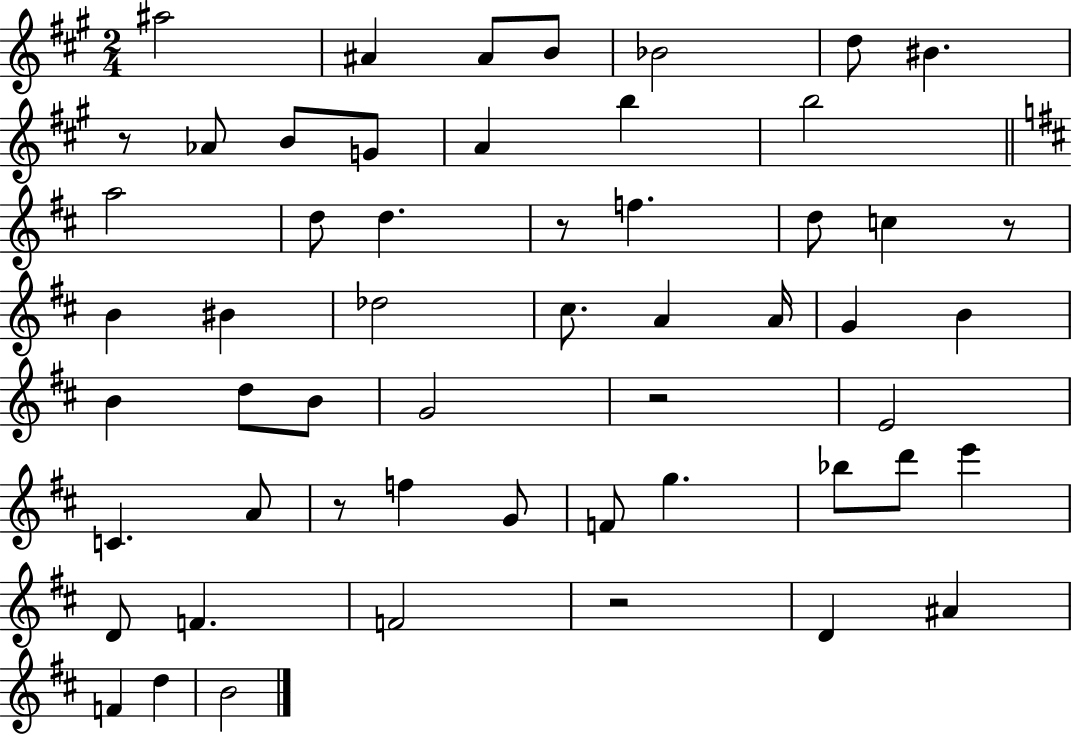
{
  \clef treble
  \numericTimeSignature
  \time 2/4
  \key a \major
  ais''2 | ais'4 ais'8 b'8 | bes'2 | d''8 bis'4. | \break r8 aes'8 b'8 g'8 | a'4 b''4 | b''2 | \bar "||" \break \key b \minor a''2 | d''8 d''4. | r8 f''4. | d''8 c''4 r8 | \break b'4 bis'4 | des''2 | cis''8. a'4 a'16 | g'4 b'4 | \break b'4 d''8 b'8 | g'2 | r2 | e'2 | \break c'4. a'8 | r8 f''4 g'8 | f'8 g''4. | bes''8 d'''8 e'''4 | \break d'8 f'4. | f'2 | r2 | d'4 ais'4 | \break f'4 d''4 | b'2 | \bar "|."
}